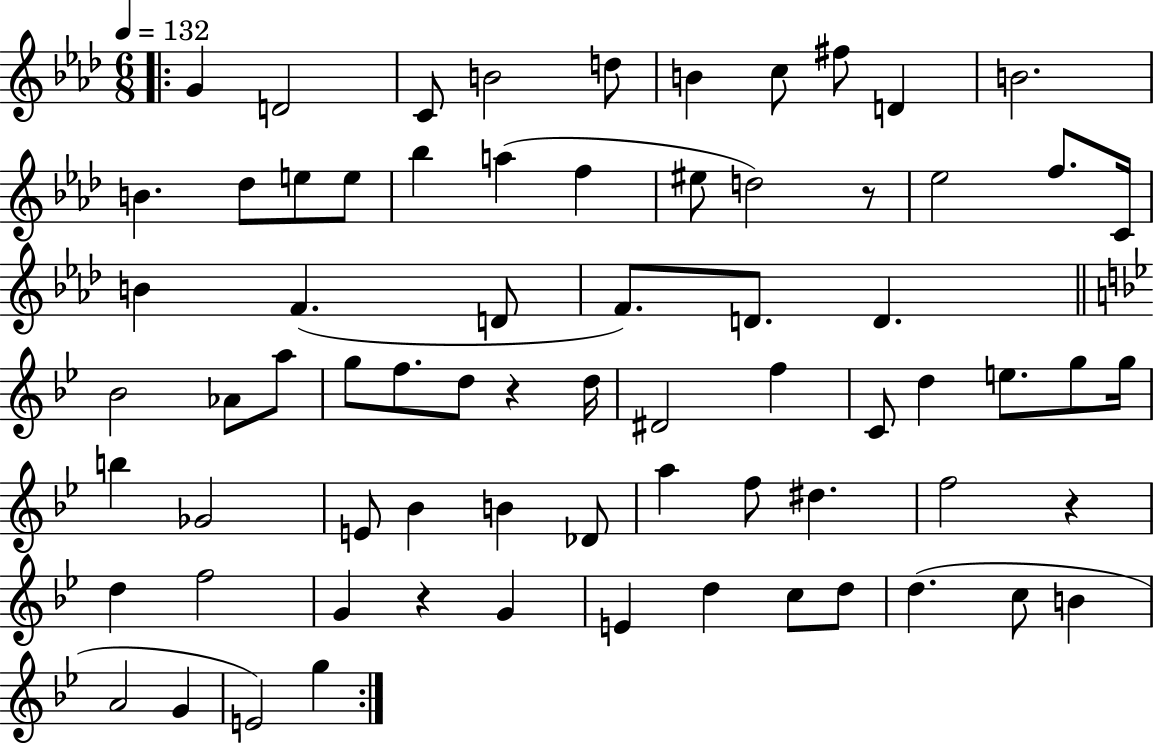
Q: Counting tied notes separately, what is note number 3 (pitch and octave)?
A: C4